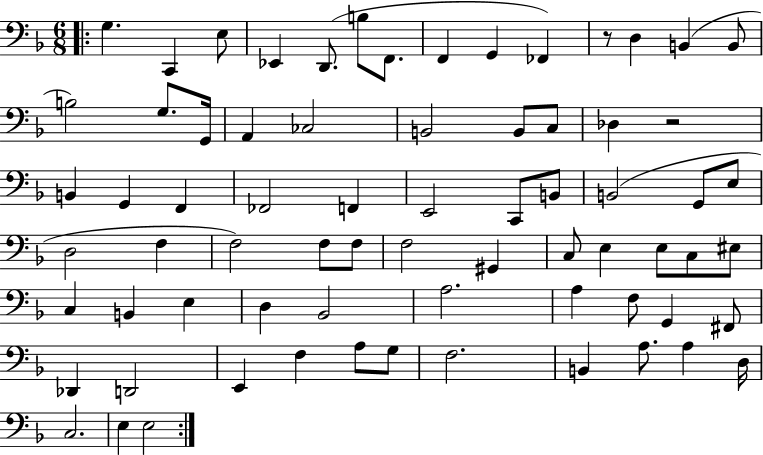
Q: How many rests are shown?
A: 2